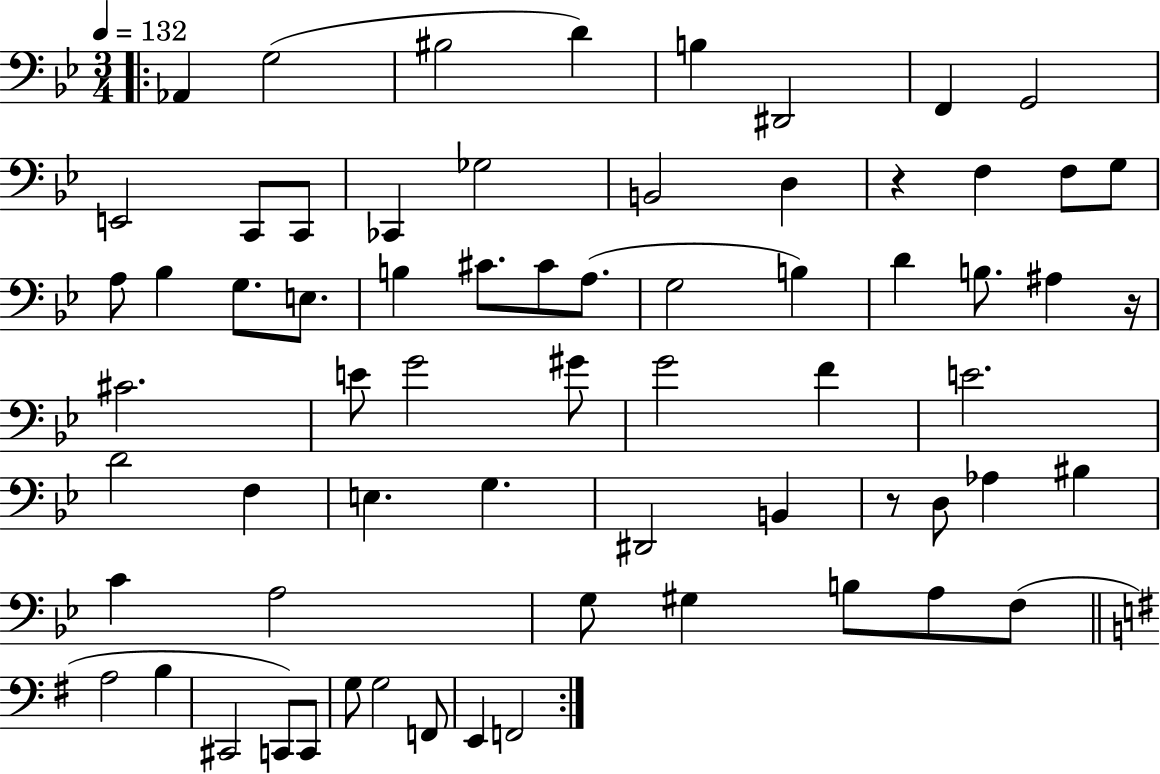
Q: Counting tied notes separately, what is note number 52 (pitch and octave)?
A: B3